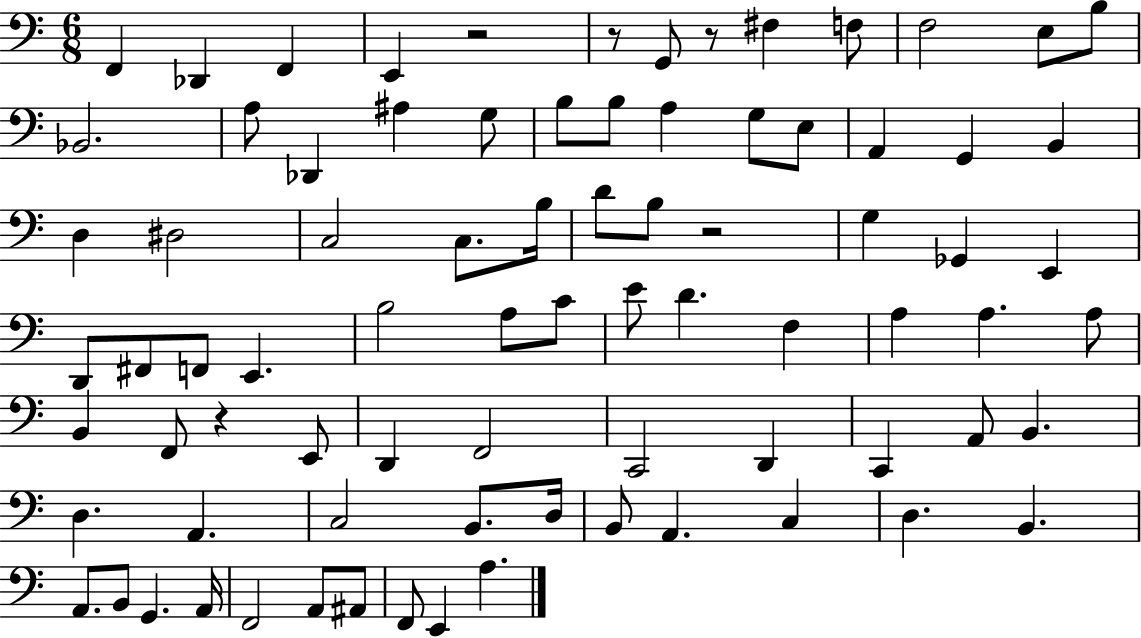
{
  \clef bass
  \numericTimeSignature
  \time 6/8
  \key c \major
  f,4 des,4 f,4 | e,4 r2 | r8 g,8 r8 fis4 f8 | f2 e8 b8 | \break bes,2. | a8 des,4 ais4 g8 | b8 b8 a4 g8 e8 | a,4 g,4 b,4 | \break d4 dis2 | c2 c8. b16 | d'8 b8 r2 | g4 ges,4 e,4 | \break d,8 fis,8 f,8 e,4. | b2 a8 c'8 | e'8 d'4. f4 | a4 a4. a8 | \break b,4 f,8 r4 e,8 | d,4 f,2 | c,2 d,4 | c,4 a,8 b,4. | \break d4. a,4. | c2 b,8. d16 | b,8 a,4. c4 | d4. b,4. | \break a,8. b,8 g,4. a,16 | f,2 a,8 ais,8 | f,8 e,4 a4. | \bar "|."
}